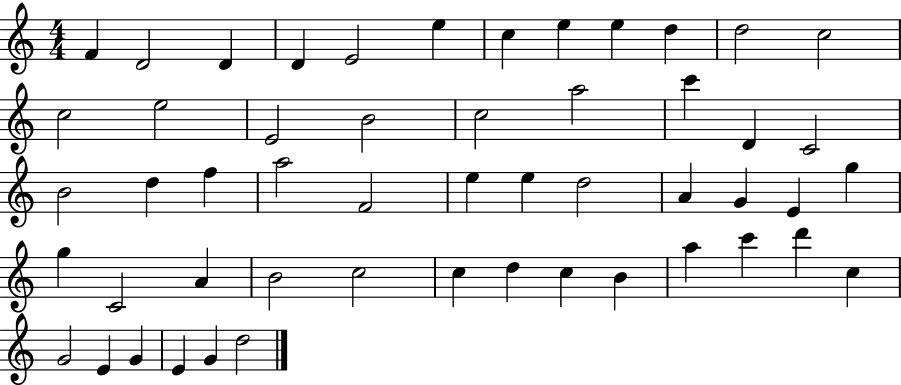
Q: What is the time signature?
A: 4/4